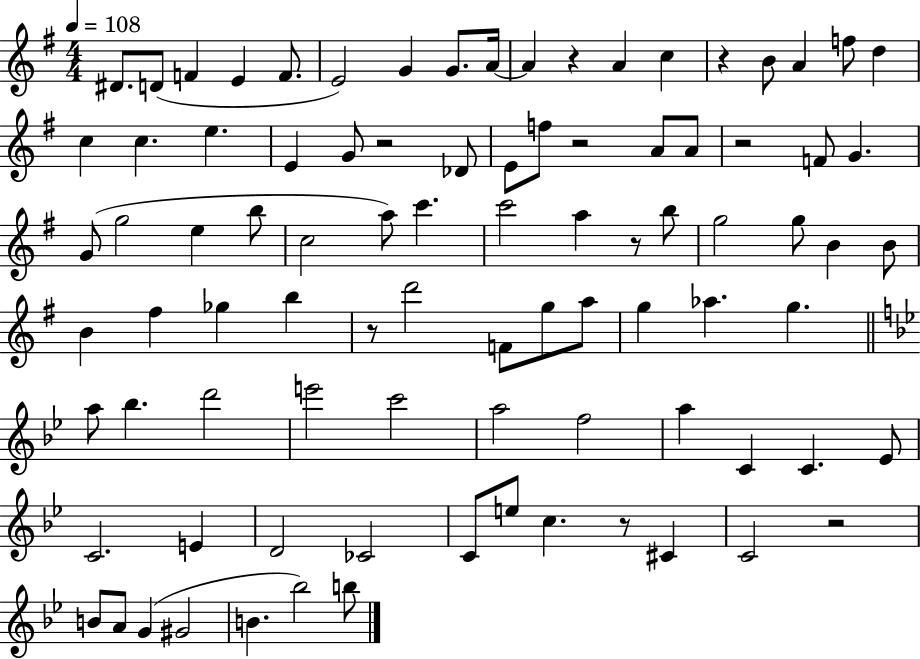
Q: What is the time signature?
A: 4/4